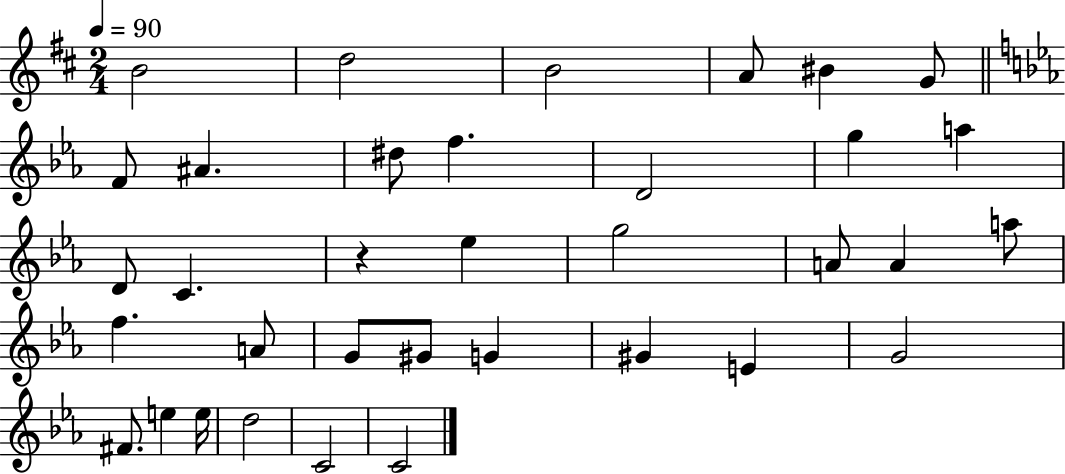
X:1
T:
M:2/4
L:1/8
Q:1/4=90
K:D
B4 | d4 | B4 | A ^B2 G ||
K:Eb
F ^A3 | ^d f3 | D4 | g2 =a2 |
D C3 | z2 e2 | g4 | =A =A2 =a |
f3 =A | G ^G =G2 | ^G2 =E2 | G4 |
^F3/2 =e2 =e/2 | d4 | C4 | C4 |]